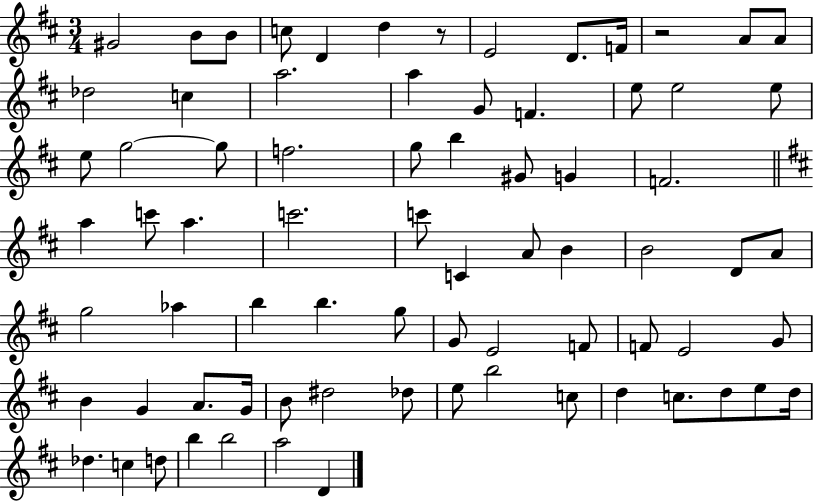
{
  \clef treble
  \numericTimeSignature
  \time 3/4
  \key d \major
  gis'2 b'8 b'8 | c''8 d'4 d''4 r8 | e'2 d'8. f'16 | r2 a'8 a'8 | \break des''2 c''4 | a''2. | a''4 g'8 f'4. | e''8 e''2 e''8 | \break e''8 g''2~ g''8 | f''2. | g''8 b''4 gis'8 g'4 | f'2. | \break \bar "||" \break \key b \minor a''4 c'''8 a''4. | c'''2. | c'''8 c'4 a'8 b'4 | b'2 d'8 a'8 | \break g''2 aes''4 | b''4 b''4. g''8 | g'8 e'2 f'8 | f'8 e'2 g'8 | \break b'4 g'4 a'8. g'16 | b'8 dis''2 des''8 | e''8 b''2 c''8 | d''4 c''8. d''8 e''8 d''16 | \break des''4. c''4 d''8 | b''4 b''2 | a''2 d'4 | \bar "|."
}